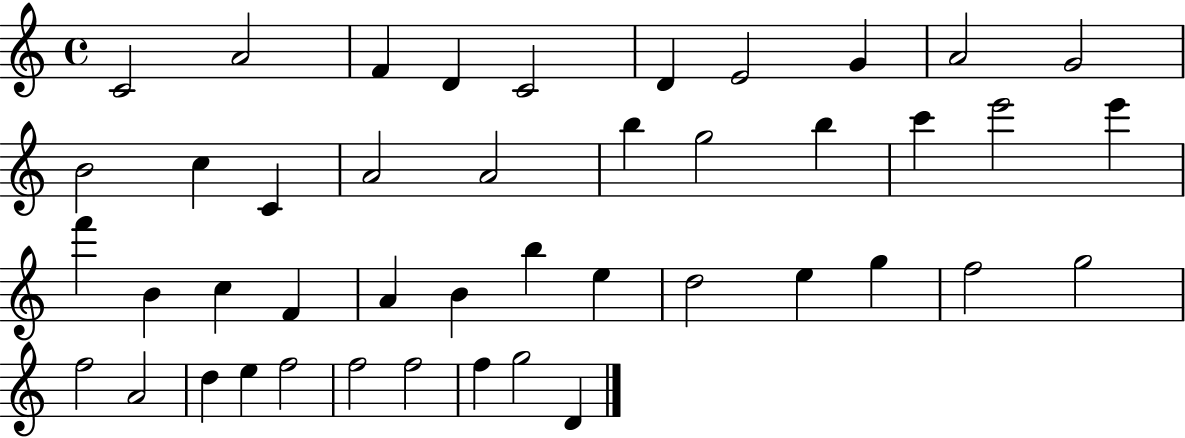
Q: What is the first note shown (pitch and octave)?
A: C4